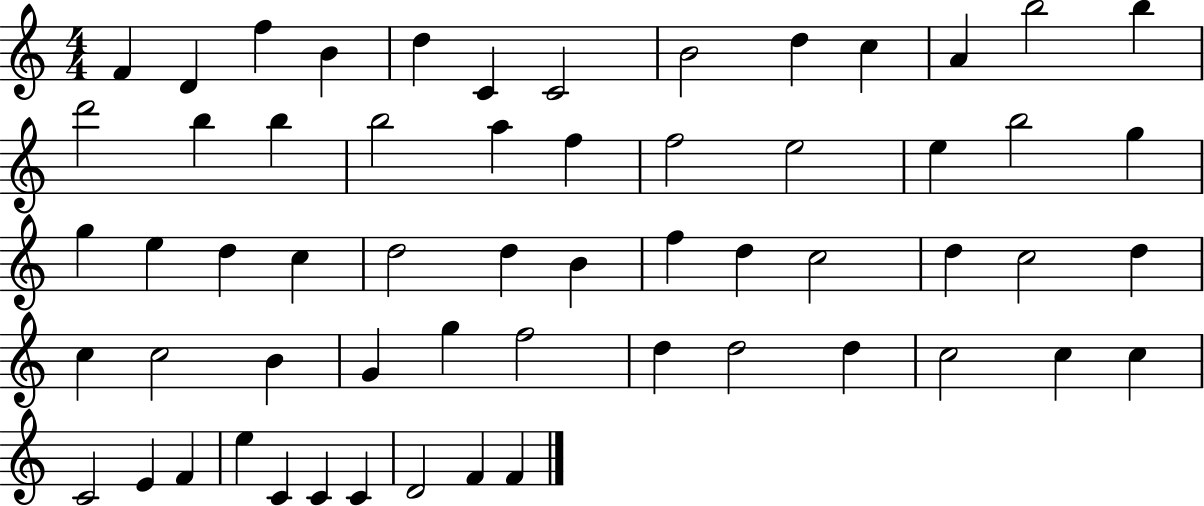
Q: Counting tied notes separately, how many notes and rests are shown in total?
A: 59